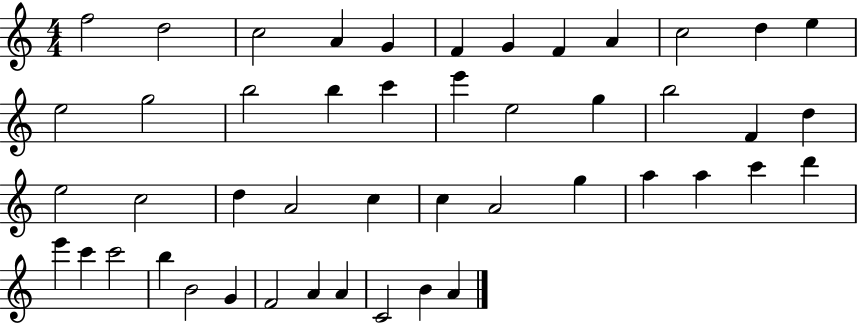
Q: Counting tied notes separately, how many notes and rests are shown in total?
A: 47